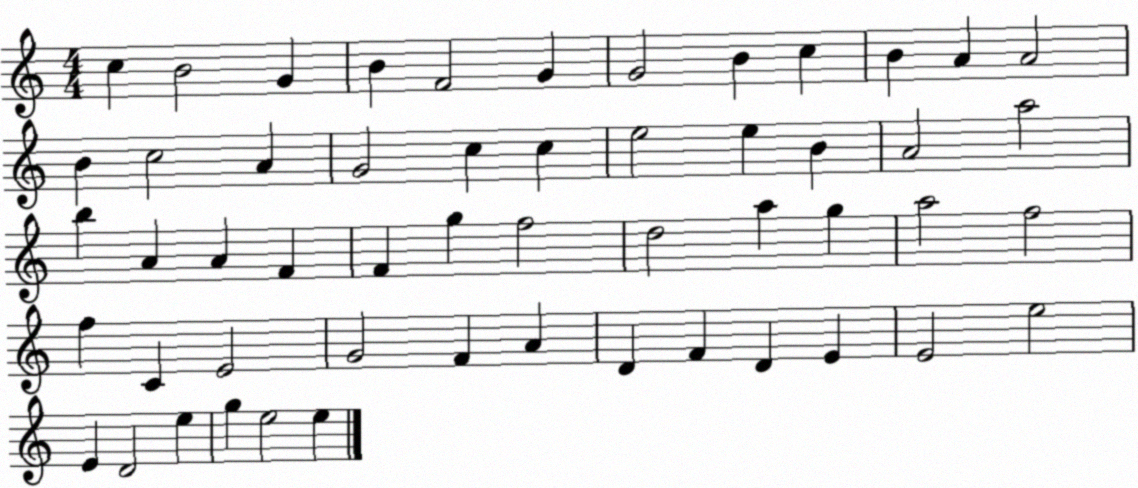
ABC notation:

X:1
T:
M:4/4
L:1/8
K:C
c2 B4 G2 | B2 F4 G2 | G4 B2 c2 | B2 A2 A4 |
B2 c4 A2 | G4 c2 c2 | e4 e2 B2 | A4 a4 |
b2 A2 A2 F2 | F2 g2 f4 | d4 a2 g2 | a4 f4 |
f2 C2 E4 | G4 F2 A2 | D2 F2 D2 E2 | E4 e4 |
E2 D4 e2 | g2 e4 e2 |]